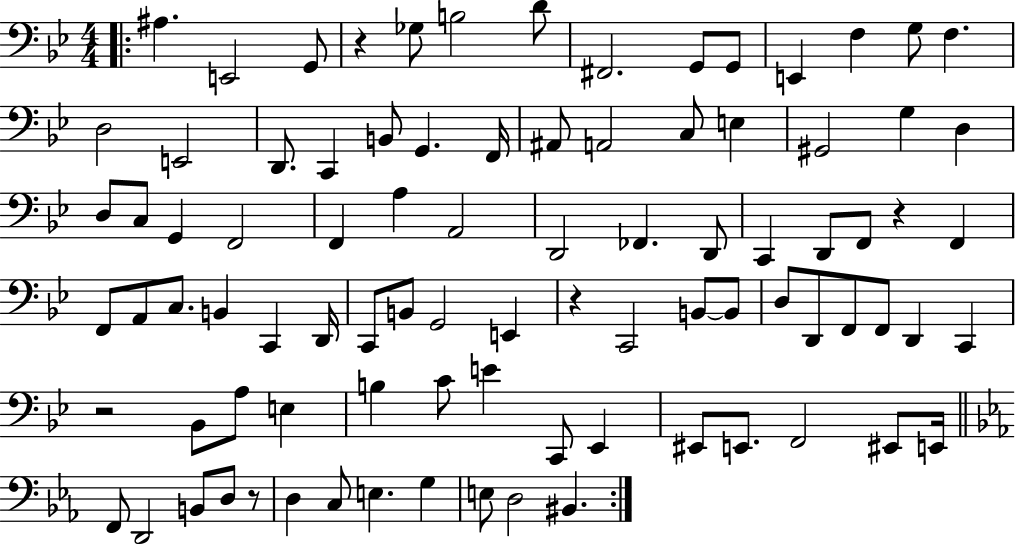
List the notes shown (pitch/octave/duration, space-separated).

A#3/q. E2/h G2/e R/q Gb3/e B3/h D4/e F#2/h. G2/e G2/e E2/q F3/q G3/e F3/q. D3/h E2/h D2/e. C2/q B2/e G2/q. F2/s A#2/e A2/h C3/e E3/q G#2/h G3/q D3/q D3/e C3/e G2/q F2/h F2/q A3/q A2/h D2/h Fb2/q. D2/e C2/q D2/e F2/e R/q F2/q F2/e A2/e C3/e. B2/q C2/q D2/s C2/e B2/e G2/h E2/q R/q C2/h B2/e B2/e D3/e D2/e F2/e F2/e D2/q C2/q R/h Bb2/e A3/e E3/q B3/q C4/e E4/q C2/e Eb2/q E#2/e E2/e. F2/h E#2/e E2/s F2/e D2/h B2/e D3/e R/e D3/q C3/e E3/q. G3/q E3/e D3/h B#2/q.